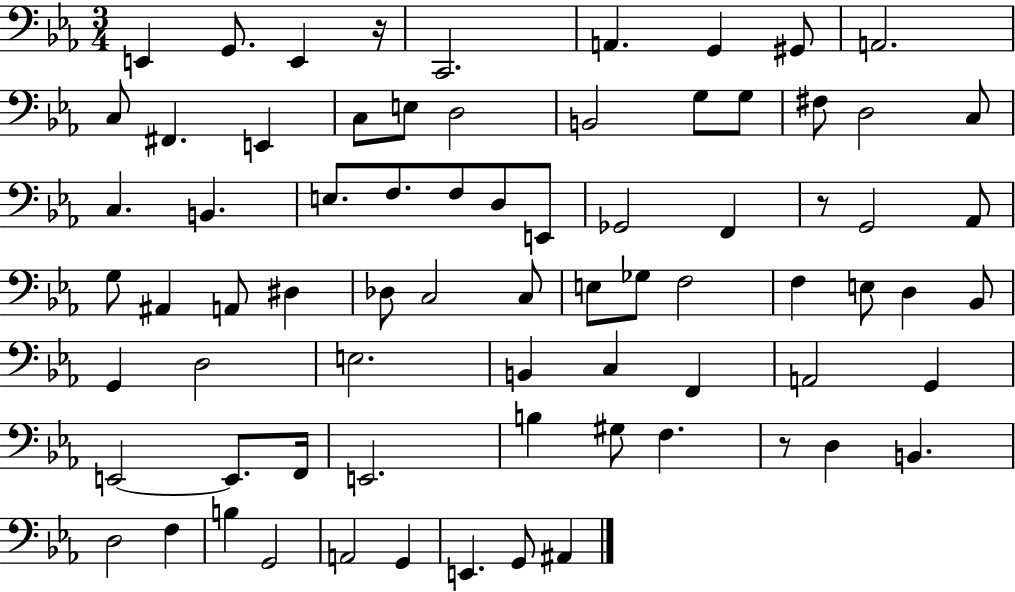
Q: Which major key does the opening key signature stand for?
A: Eb major